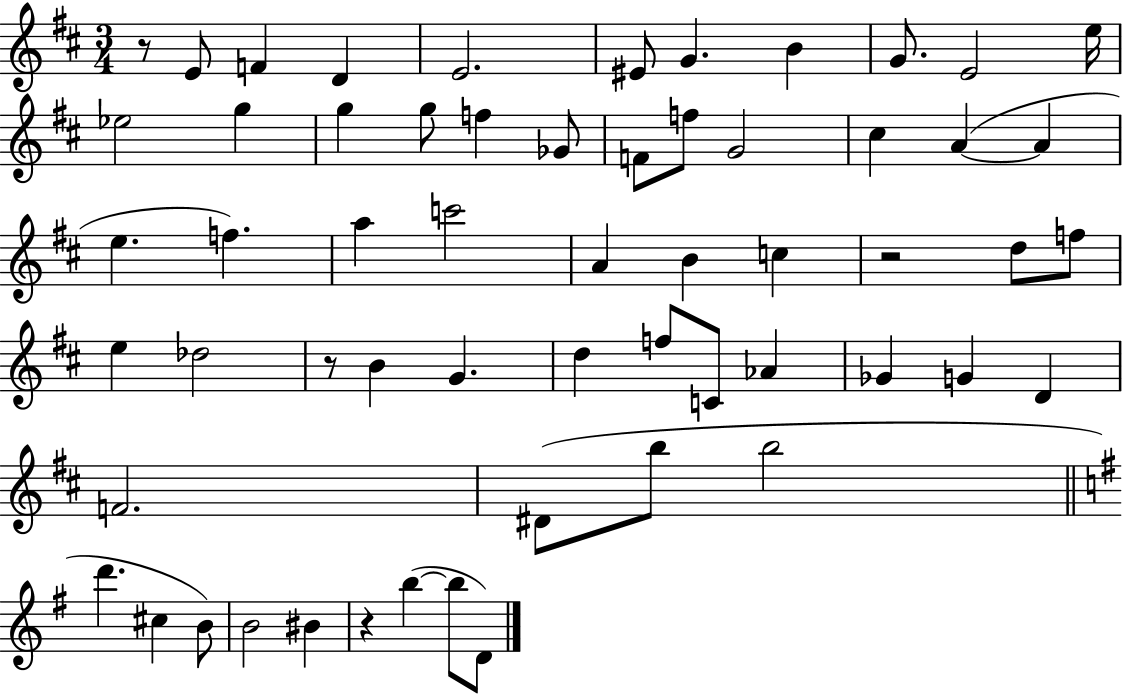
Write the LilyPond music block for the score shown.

{
  \clef treble
  \numericTimeSignature
  \time 3/4
  \key d \major
  r8 e'8 f'4 d'4 | e'2. | eis'8 g'4. b'4 | g'8. e'2 e''16 | \break ees''2 g''4 | g''4 g''8 f''4 ges'8 | f'8 f''8 g'2 | cis''4 a'4~( a'4 | \break e''4. f''4.) | a''4 c'''2 | a'4 b'4 c''4 | r2 d''8 f''8 | \break e''4 des''2 | r8 b'4 g'4. | d''4 f''8 c'8 aes'4 | ges'4 g'4 d'4 | \break f'2. | dis'8( b''8 b''2 | \bar "||" \break \key g \major d'''4. cis''4 b'8) | b'2 bis'4 | r4 b''4~( b''8 d'8) | \bar "|."
}